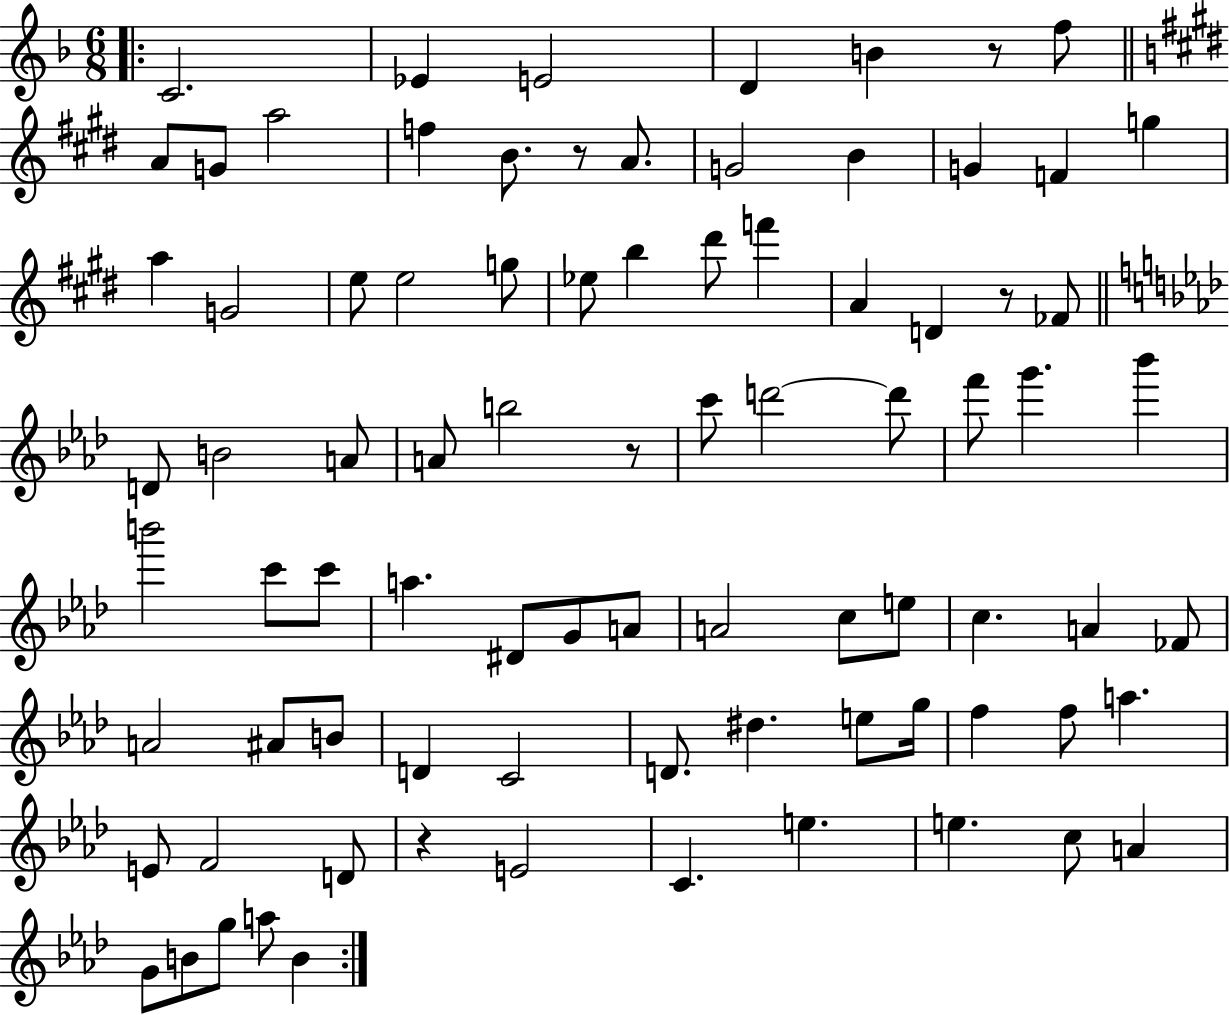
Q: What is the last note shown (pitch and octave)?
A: B4